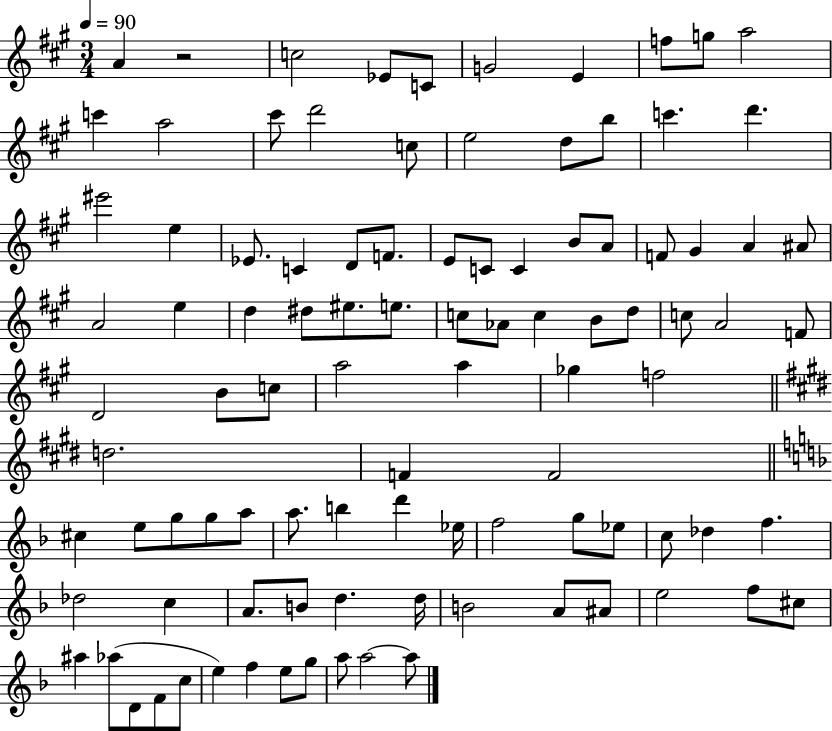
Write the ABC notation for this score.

X:1
T:
M:3/4
L:1/8
Q:1/4=90
K:A
A2 z4 | =c4 _E =C | =G4 E2 | =f =g a4 |
=c'2 a4 | c' d'4 =c | e4 d b | =c'3 d'3 |
^e'4 =e2 | _E3/2 =C2 D =F3/2 | E =C =C2 B A | =F G2 A2 ^A |
A4 e2 | d2 ^d ^e3/2 =e3/2 | =c _A =c2 B d | =c A4 =F |
D4 B =c | a4 a2 | _g2 =f4 ||
K:E
=d6 | =F2 =F4 ||
K:Dm
^c2 e g g a | a3/2 =b2 d'2 _e/2 | f4 g _e | c _d2 f3 |
_d4 c2 | A3/2 =B d3 d/2 | =B4 A ^A | e4 f ^c |
^a2 (_a D F c | e2) f2 e g | a a4- a |]